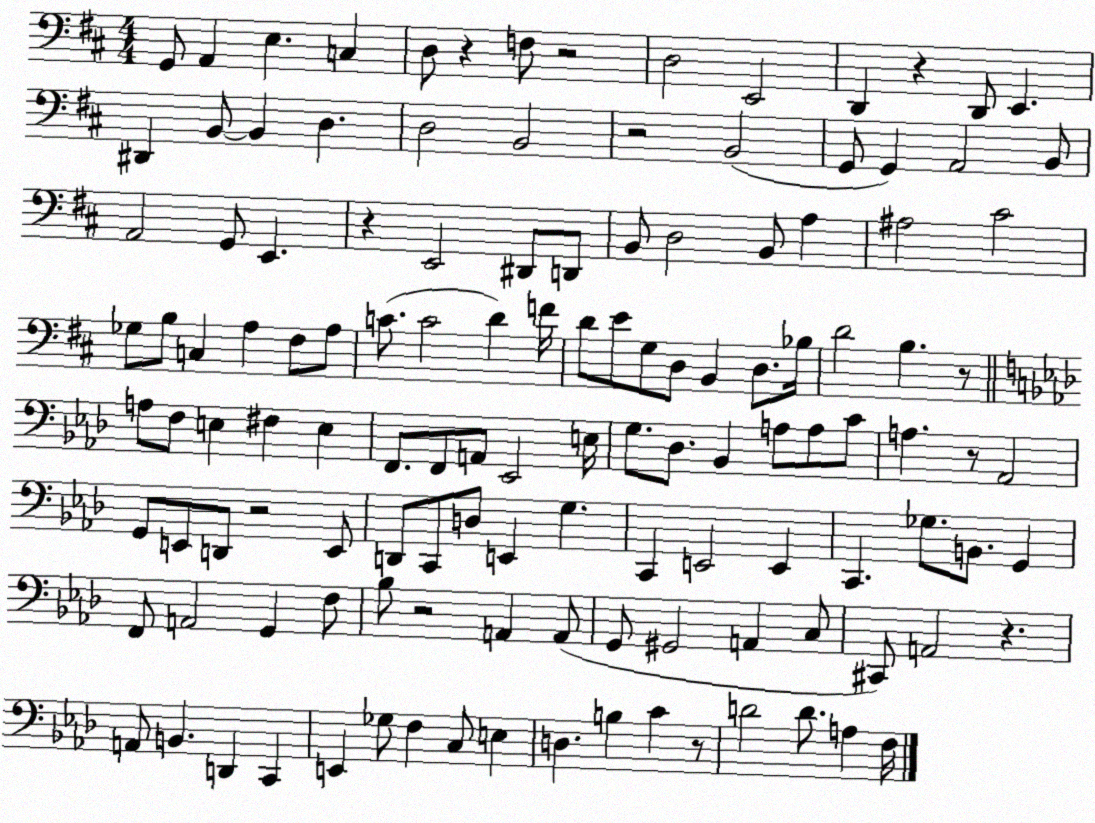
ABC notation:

X:1
T:
M:4/4
L:1/8
K:D clef=bass
G,, A,,2 E,3 =C,2 | D, z2 =F, z4 | D,4 E,,4 | D,,2 z2 D,, E,,3 |
^D,,2 B,,- B,,2 =D,3 | D,4 B,,4 | z4 (B,,4 | G,, G,,2) A,,4 B,, |
A,,4 G,, E,,3 | z2 E,,4 ^D,, =D,, | B,, D,4 B,, A,2 | ^A,4 C4 |
_G, B, =C,2 A,2 F, A, | (=C3/2 =C4 D2) =F/2 | D E G, D, B,,2 D,3/2 _B,/2 | D4 B,3 z ||
K:Fm clef=bass
=A, F, =E,2 ^F,2 =E,2 | F,,3/2 F,, =A,, E,,4 =E,/2 | G,3/2 D,3/2 B,,2 =A, =A, C | =A,3 z _A,,4 |
G,, =E,, =D,, z4 =E,, | =D,, C,, =D, =E,,2 G,3 | C,,2 =E,,4 =E,,2 | C,,3 _G,3/2 =B,,3/2 =G,,2 |
F,, =A,,4 G,,2 F, | B, z4 =A,,2 (=A,, | G,, ^G,,4 =A,,2 C, | ^C,,) =A,,4 z3 |
=A,, =B,,3 =D,,2 C,,2 | =E,,2 _G, F,2 C, =E,2 | =D,3 =B,2 C2 z | =D4 =D3/2 =A,2 F,/2 |]